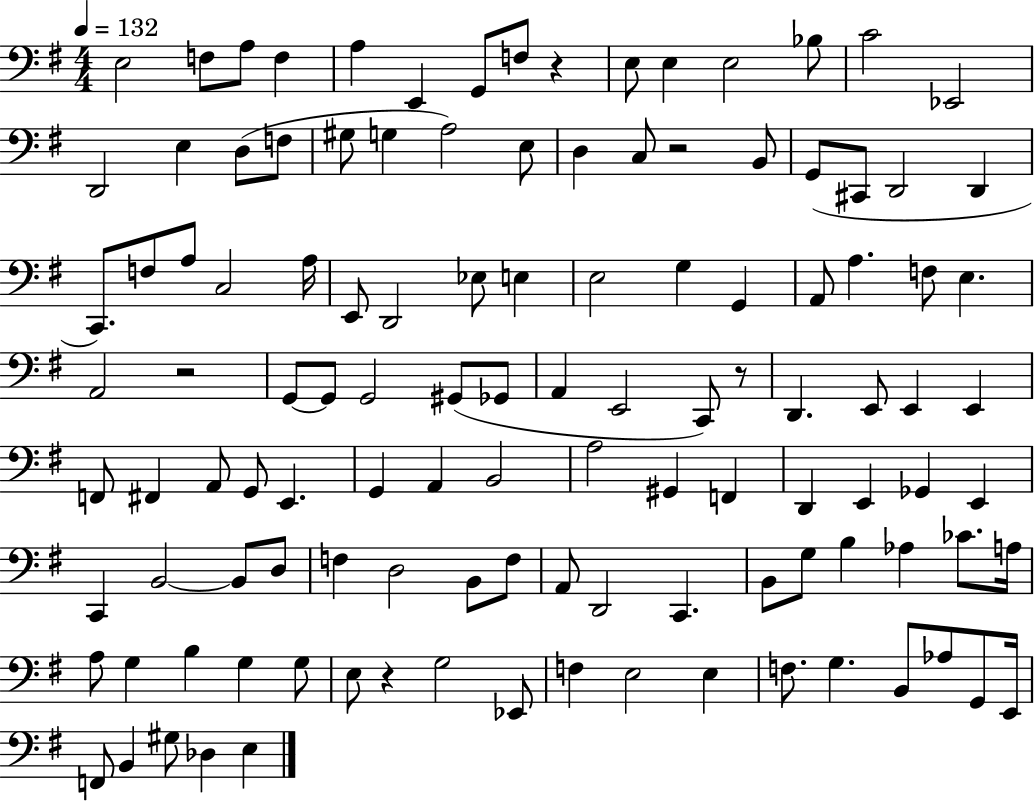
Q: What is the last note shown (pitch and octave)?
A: E3